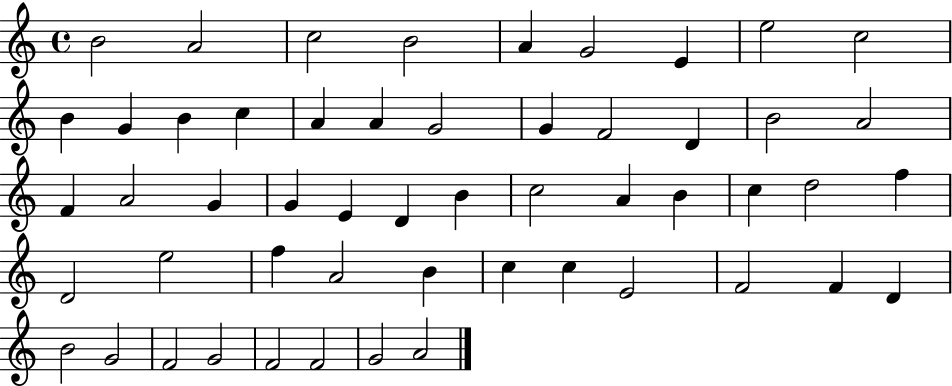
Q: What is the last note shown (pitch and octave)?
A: A4